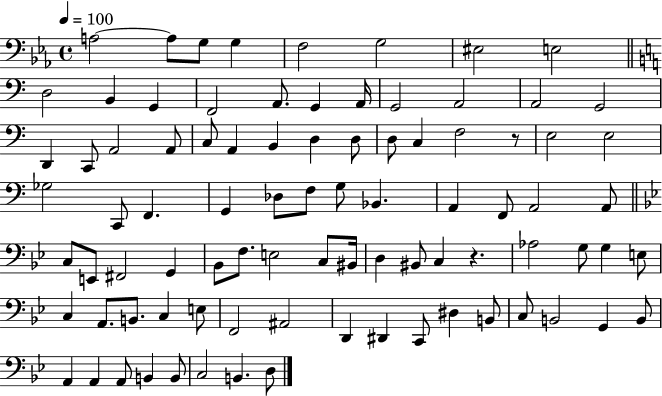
A3/h A3/e G3/e G3/q F3/h G3/h E#3/h E3/h D3/h B2/q G2/q F2/h A2/e. G2/q A2/s G2/h A2/h A2/h G2/h D2/q C2/e A2/h A2/e C3/e A2/q B2/q D3/q D3/e D3/e C3/q F3/h R/e E3/h E3/h Gb3/h C2/e F2/q. G2/q Db3/e F3/e G3/e Bb2/q. A2/q F2/e A2/h A2/e C3/e E2/e F#2/h G2/q Bb2/e F3/e. E3/h C3/e B#2/s D3/q B#2/e C3/q R/q. Ab3/h G3/e G3/q E3/e C3/q A2/e. B2/e. C3/q E3/e F2/h A#2/h D2/q D#2/q C2/e D#3/q B2/e C3/e B2/h G2/q B2/e A2/q A2/q A2/e B2/q B2/e C3/h B2/q. D3/e